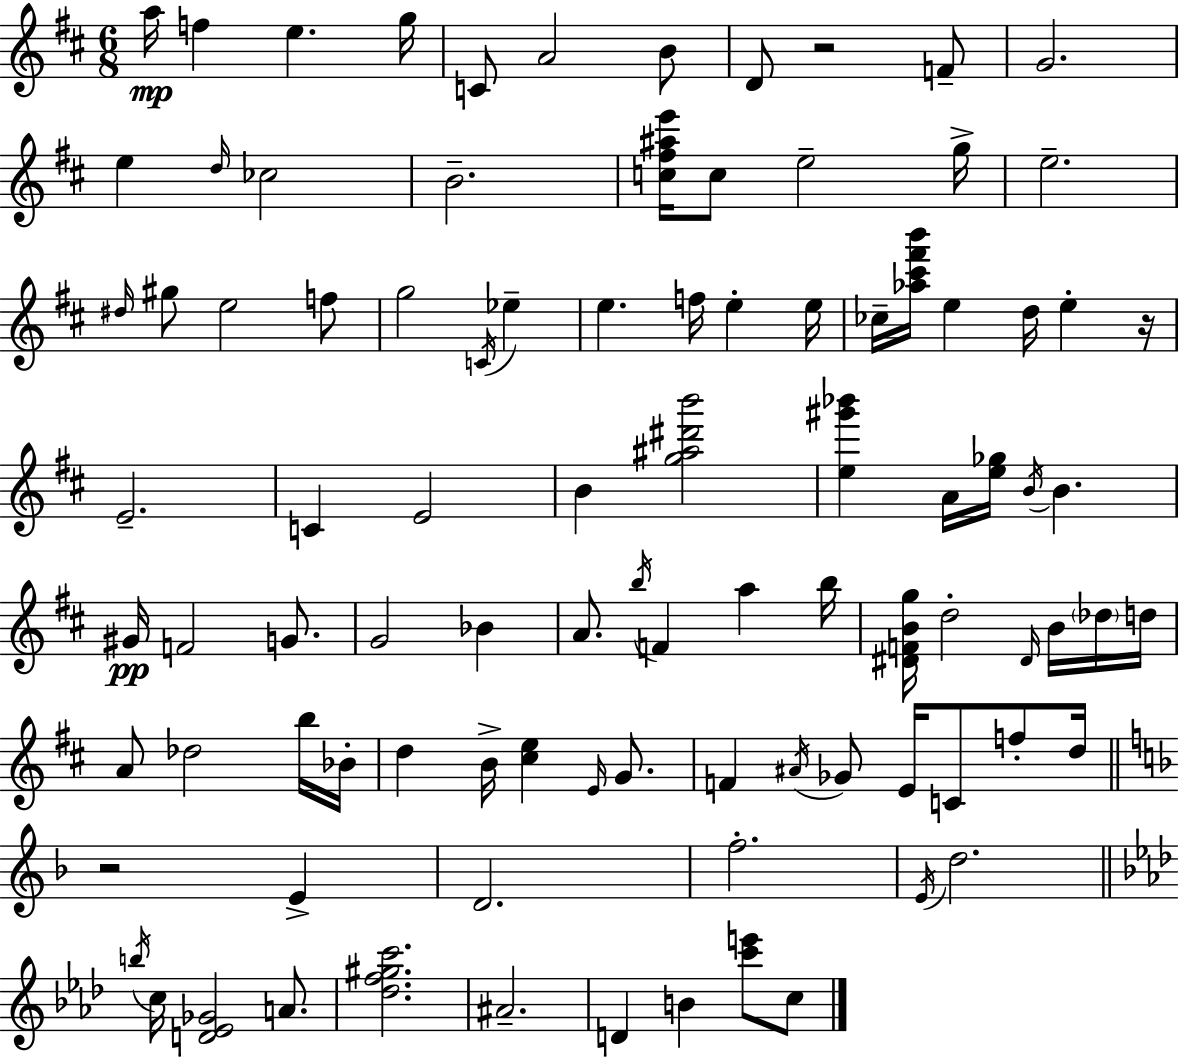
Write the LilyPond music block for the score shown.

{
  \clef treble
  \numericTimeSignature
  \time 6/8
  \key d \major
  a''16\mp f''4 e''4. g''16 | c'8 a'2 b'8 | d'8 r2 f'8-- | g'2. | \break e''4 \grace { d''16 } ces''2 | b'2.-- | <c'' fis'' ais'' e'''>16 c''8 e''2-- g''16-> | e''2.-- | \break \grace { dis''16 } gis''8 e''2 f''8 | g''2 \acciaccatura { c'16 } ees''4-- | e''4. f''16 e''4-. e''16 | ces''16-- <aes'' cis''' fis''' b'''>16 e''4 d''16 e''4-. r16 | \break e'2.-- | c'4 e'2 | b'4 <g'' ais'' dis''' b'''>2 | <e'' gis''' bes'''>4 a'16 <e'' ges''>16 \acciaccatura { b'16 } b'4. | \break gis'16\pp f'2 g'8. | g'2 bes'4 | a'8. \acciaccatura { b''16 } f'4 a''4 b''16 | <dis' f' b' g''>16 d''2-. \grace { dis'16 } b'16 \parenthesize des''16 d''16 | \break a'8 des''2 b''16 bes'16-. | d''4 b'16-> <cis'' e''>4 \grace { e'16 } g'8. | f'4 \acciaccatura { ais'16 } ges'8 e'16 c'8 f''8-. d''16 | \bar "||" \break \key f \major r2 e'4-> | d'2. | f''2.-. | \acciaccatura { e'16 } d''2. | \break \bar "||" \break \key aes \major \acciaccatura { b''16 } c''16 <d' ees' ges'>2 a'8. | <des'' f'' gis'' c'''>2. | ais'2.-- | d'4 b'4 <c''' e'''>8 c''8 | \break \bar "|."
}